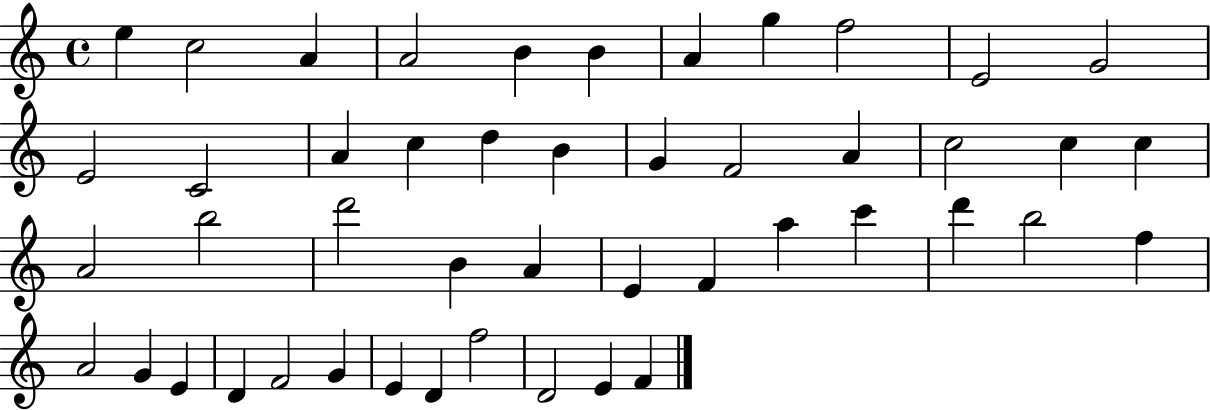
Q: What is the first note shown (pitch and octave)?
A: E5